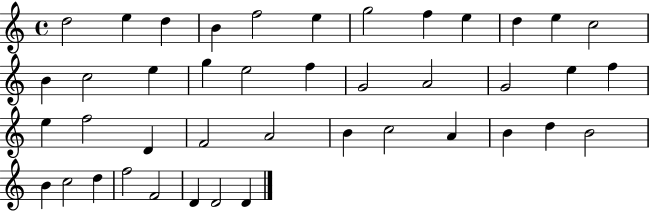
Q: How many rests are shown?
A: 0